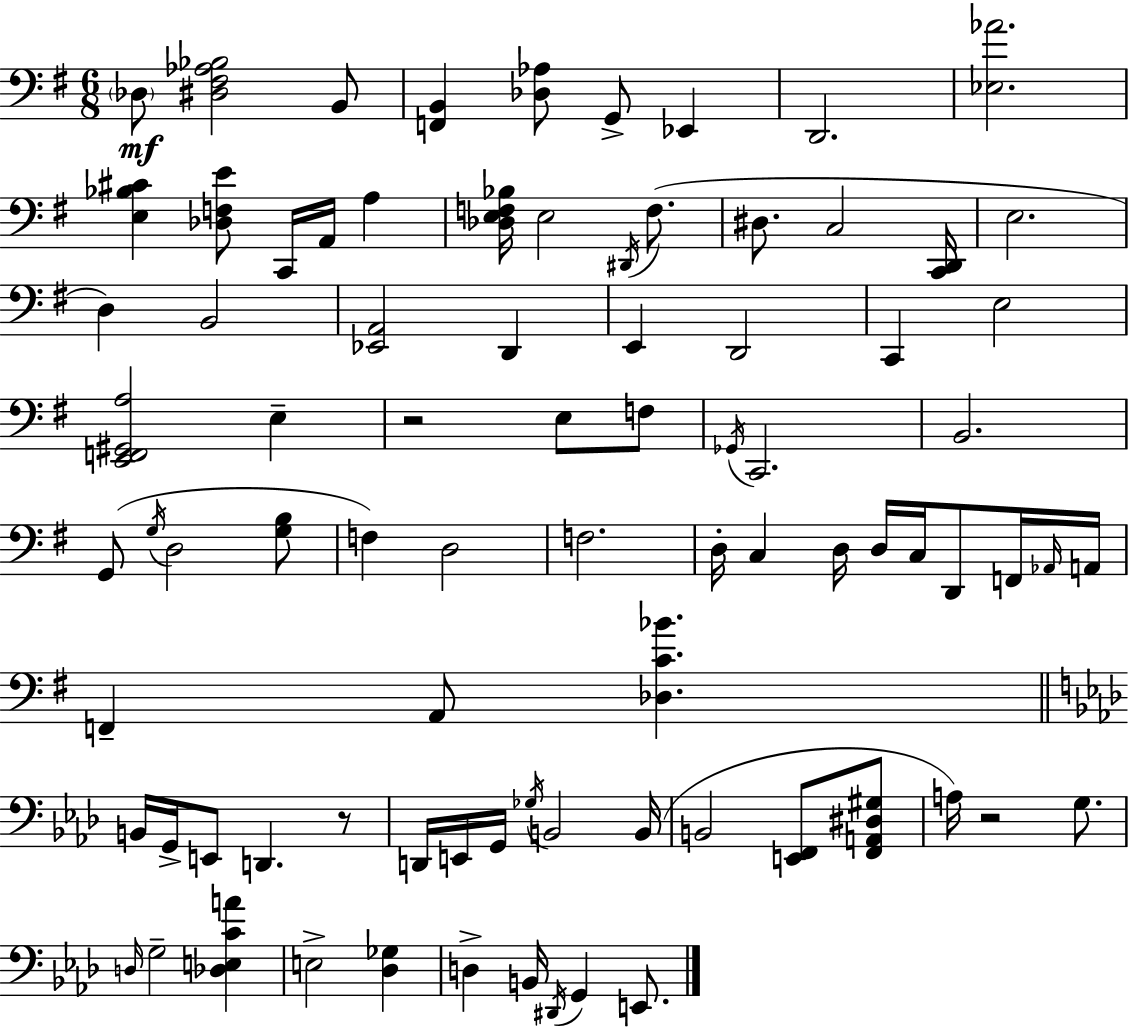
{
  \clef bass
  \numericTimeSignature
  \time 6/8
  \key e \minor
  \parenthesize des8\mf <dis fis aes bes>2 b,8 | <f, b,>4 <des aes>8 g,8-> ees,4 | d,2. | <ees aes'>2. | \break <e bes cis'>4 <des f e'>8 c,16 a,16 a4 | <des e f bes>16 e2 \acciaccatura { dis,16 } f8.( | dis8. c2 <c, d,>16 | e2. | \break d4) b,2 | <ees, a,>2 d,4 | e,4 d,2 | c,4 e2 | \break <e, f, gis, a>2 e4-- | r2 e8 f8 | \acciaccatura { ges,16 } c,2. | b,2. | \break g,8( \acciaccatura { g16 } d2 <g b>8 | f4) d2 | f2. | d16-. c4 d16 d16 c16 d,8 f,16 \grace { aes,16 } a,16 | \break f,4-- a,8 <des c' bes'>4. | \bar "||" \break \key f \minor b,16 g,16-> e,8 d,4. r8 | d,16 e,16 g,16 \acciaccatura { ges16 } b,2 b,16( | b,2 <e, f,>8 <f, a, dis gis>8 | a16) r2 g8. | \break \grace { d16 } g2-- <des e c' a'>4 | e2-> <des ges>4 | d4-> b,16 \acciaccatura { dis,16 } g,4 e,8. | \bar "|."
}